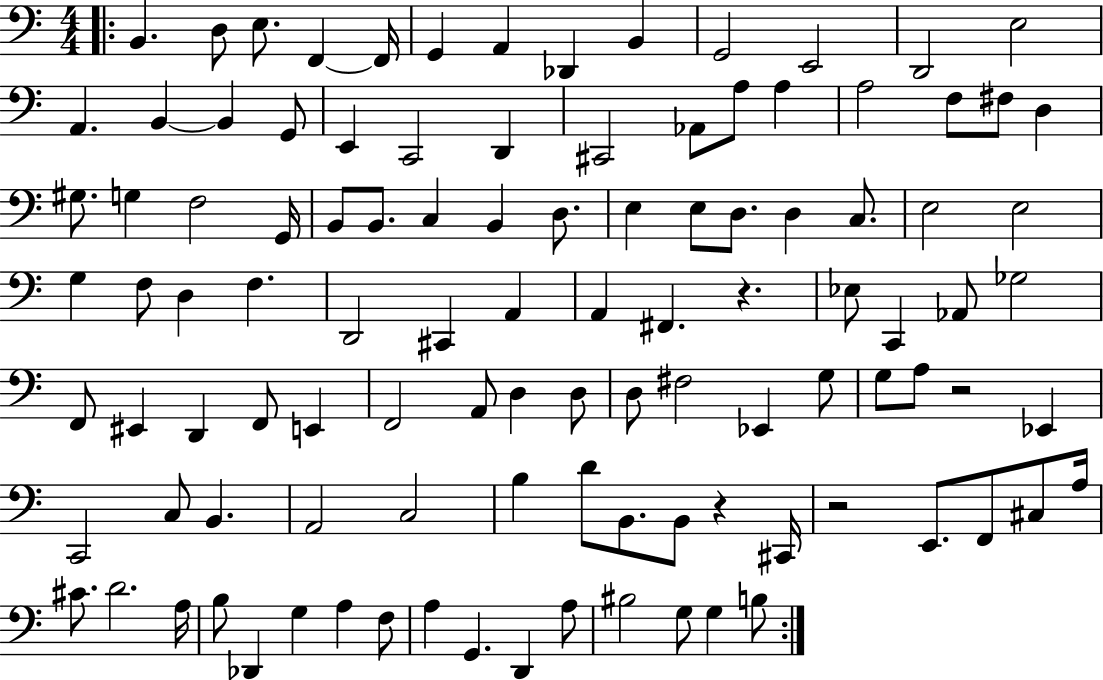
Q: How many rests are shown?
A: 4